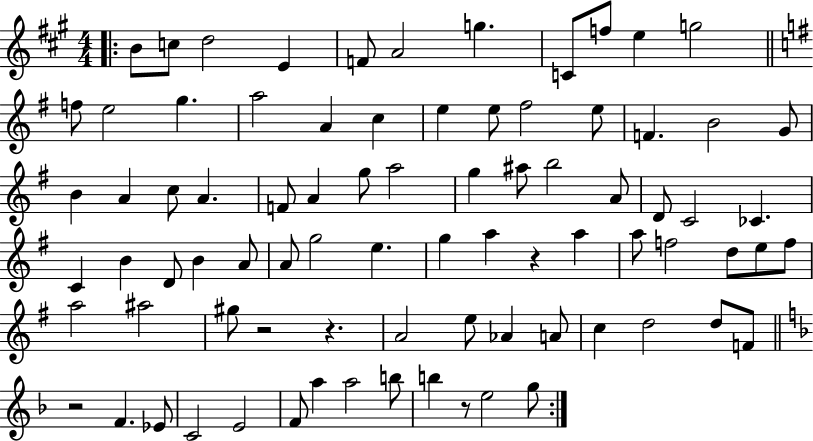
X:1
T:
M:4/4
L:1/8
K:A
|: B =c d4 E2 | =F A4 =g3 | =C =f e2 =g4 ||
K:G
=f e4 g3 | a4 A2 c2 | e2 e f4 e | =F3 B4 G |
B2 A2 c A3 | =F A2 g a4 | g2 ^a b4 =A | D C4 _C3 |
C2 B2 D B2 A | A g4 e3 | g2 a2 z2 a2 | a =f4 d e =f |
a4 ^a4 | ^g z4 z3 | A4 e _A2 =A | c2 d4 d =F ||
K:F
z4 F3 _E | C4 E4 | F a2 a4 =b | =b2 z e4 g :|